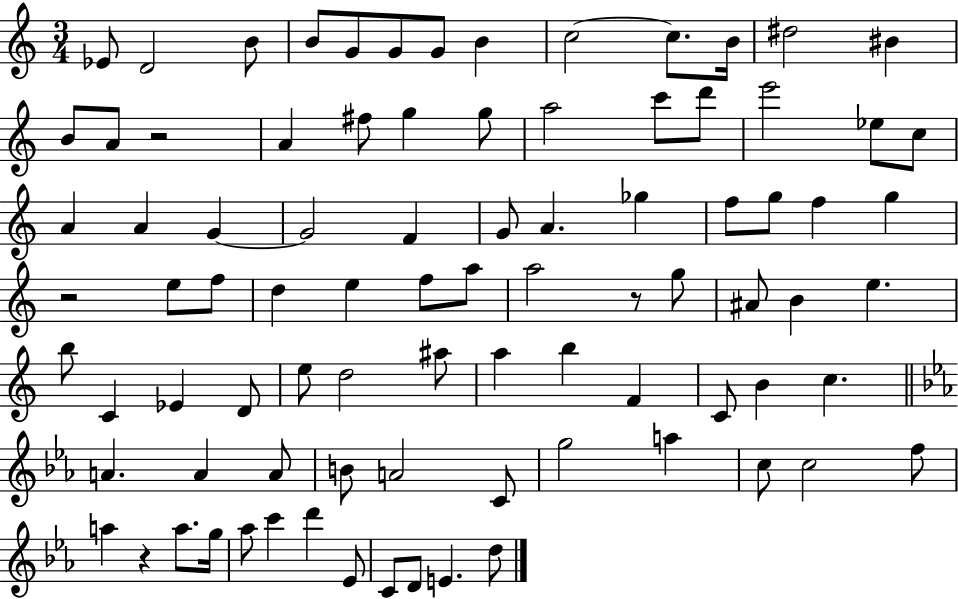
{
  \clef treble
  \numericTimeSignature
  \time 3/4
  \key c \major
  ees'8 d'2 b'8 | b'8 g'8 g'8 g'8 b'4 | c''2~ c''8. b'16 | dis''2 bis'4 | \break b'8 a'8 r2 | a'4 fis''8 g''4 g''8 | a''2 c'''8 d'''8 | e'''2 ees''8 c''8 | \break a'4 a'4 g'4~ | g'2 f'4 | g'8 a'4. ges''4 | f''8 g''8 f''4 g''4 | \break r2 e''8 f''8 | d''4 e''4 f''8 a''8 | a''2 r8 g''8 | ais'8 b'4 e''4. | \break b''8 c'4 ees'4 d'8 | e''8 d''2 ais''8 | a''4 b''4 f'4 | c'8 b'4 c''4. | \break \bar "||" \break \key ees \major a'4. a'4 a'8 | b'8 a'2 c'8 | g''2 a''4 | c''8 c''2 f''8 | \break a''4 r4 a''8. g''16 | aes''8 c'''4 d'''4 ees'8 | c'8 d'8 e'4. d''8 | \bar "|."
}